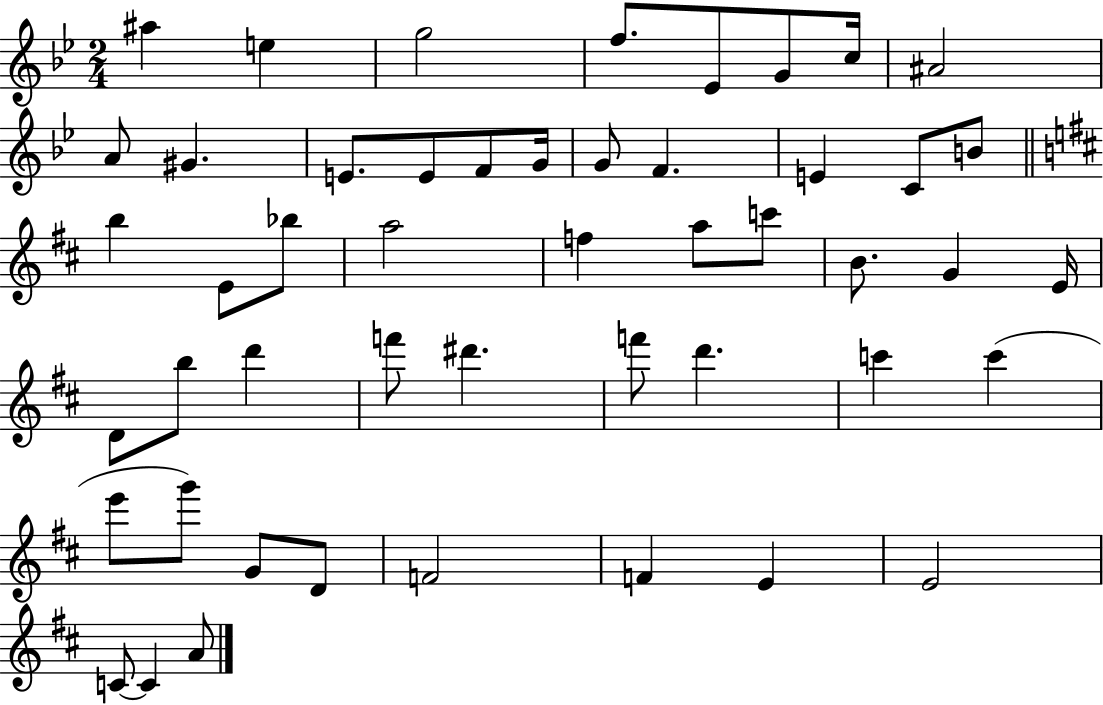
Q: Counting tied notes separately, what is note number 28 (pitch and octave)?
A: G4